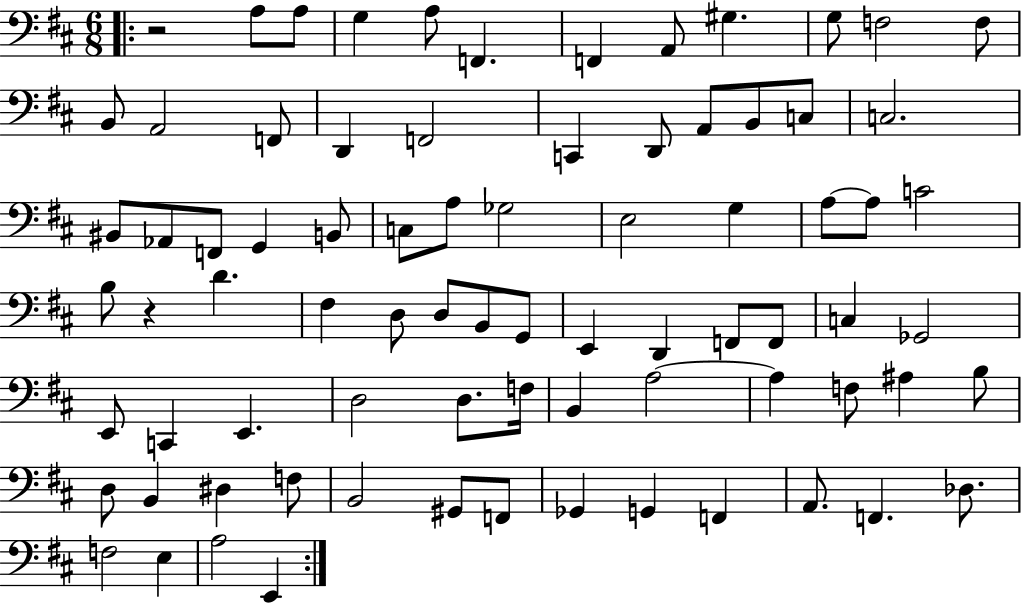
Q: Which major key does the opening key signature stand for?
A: D major